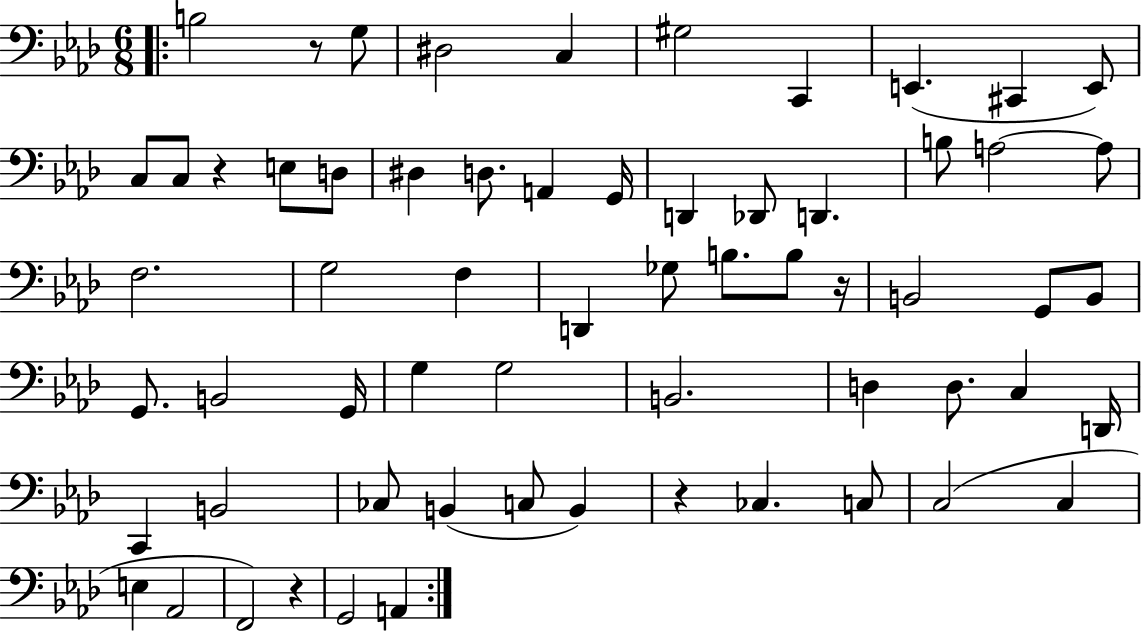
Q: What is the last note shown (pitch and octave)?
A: A2